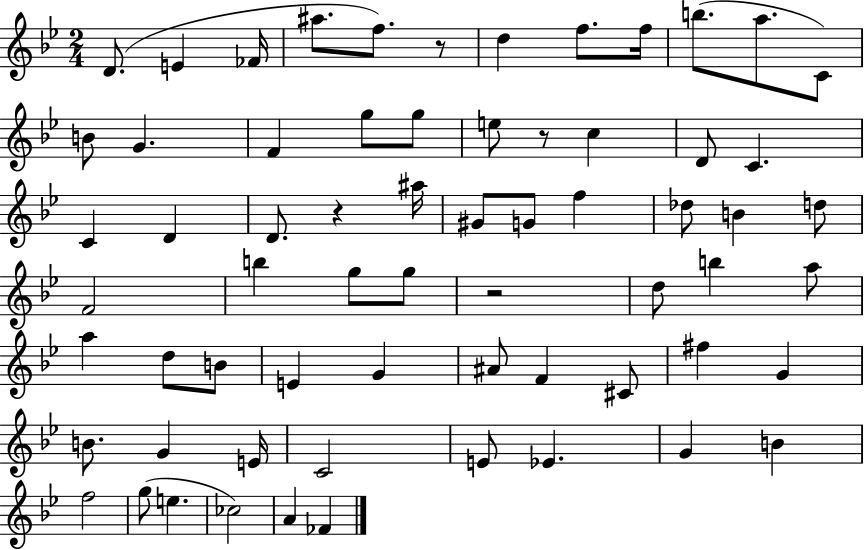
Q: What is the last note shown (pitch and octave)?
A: Fb4